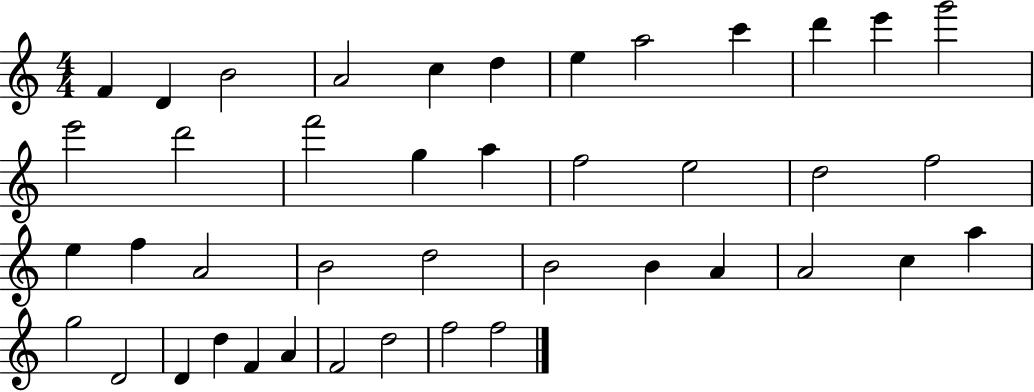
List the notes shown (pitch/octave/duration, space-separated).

F4/q D4/q B4/h A4/h C5/q D5/q E5/q A5/h C6/q D6/q E6/q G6/h E6/h D6/h F6/h G5/q A5/q F5/h E5/h D5/h F5/h E5/q F5/q A4/h B4/h D5/h B4/h B4/q A4/q A4/h C5/q A5/q G5/h D4/h D4/q D5/q F4/q A4/q F4/h D5/h F5/h F5/h